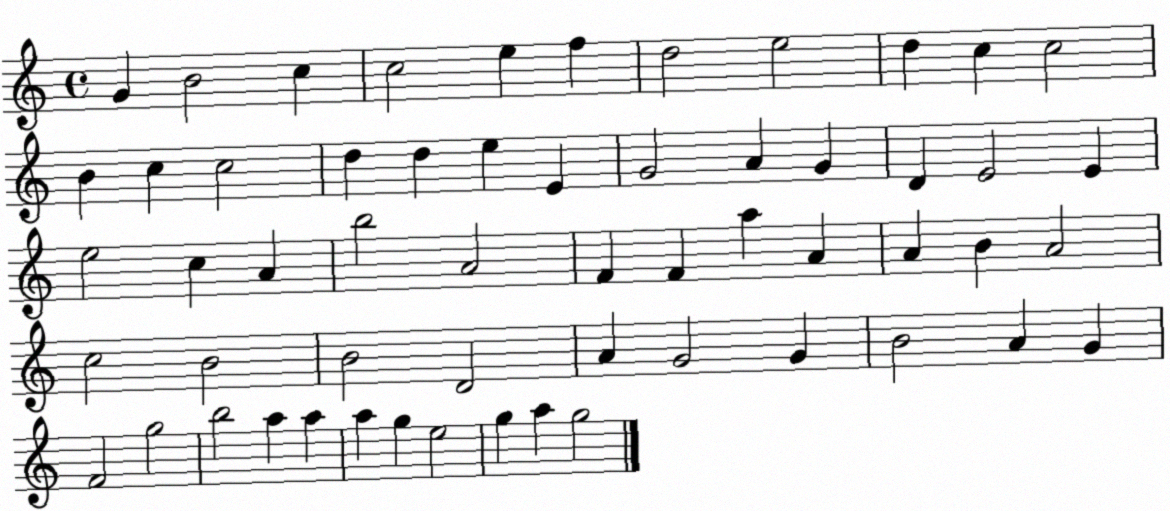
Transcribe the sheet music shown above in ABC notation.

X:1
T:
M:C
L:1/8
K:C
G2 B4 c2 | c4 e2 f2 | d4 e4 | d2 c2 c4 |
B2 c2 c4 | d2 d2 e2 E2 | G4 A2 G2 | D2 E4 E2 |
e4 c2 A2 | b4 A4 | F2 F2 a2 A2 | A2 B2 A4 |
c4 B4 | B4 D4 | A2 G4 G2 | B4 A2 G2 |
F4 g4 | b4 a2 a2 | a2 g2 e4 | g2 a2 g4 |]